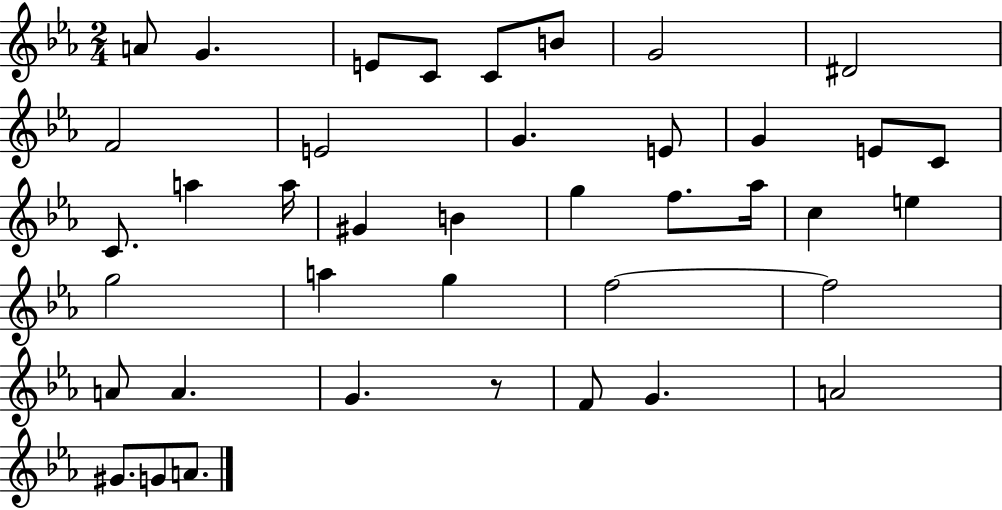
A4/e G4/q. E4/e C4/e C4/e B4/e G4/h D#4/h F4/h E4/h G4/q. E4/e G4/q E4/e C4/e C4/e. A5/q A5/s G#4/q B4/q G5/q F5/e. Ab5/s C5/q E5/q G5/h A5/q G5/q F5/h F5/h A4/e A4/q. G4/q. R/e F4/e G4/q. A4/h G#4/e. G4/e A4/e.